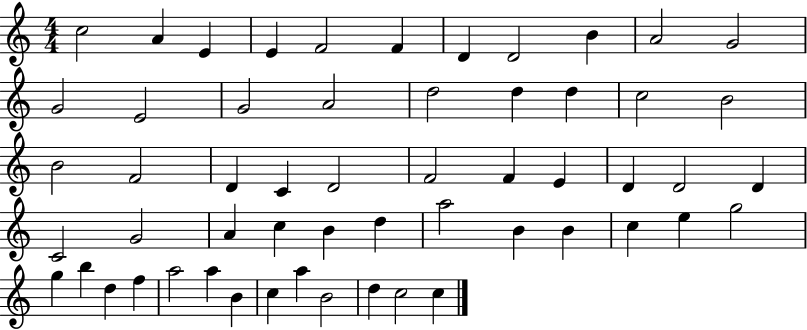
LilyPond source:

{
  \clef treble
  \numericTimeSignature
  \time 4/4
  \key c \major
  c''2 a'4 e'4 | e'4 f'2 f'4 | d'4 d'2 b'4 | a'2 g'2 | \break g'2 e'2 | g'2 a'2 | d''2 d''4 d''4 | c''2 b'2 | \break b'2 f'2 | d'4 c'4 d'2 | f'2 f'4 e'4 | d'4 d'2 d'4 | \break c'2 g'2 | a'4 c''4 b'4 d''4 | a''2 b'4 b'4 | c''4 e''4 g''2 | \break g''4 b''4 d''4 f''4 | a''2 a''4 b'4 | c''4 a''4 b'2 | d''4 c''2 c''4 | \break \bar "|."
}